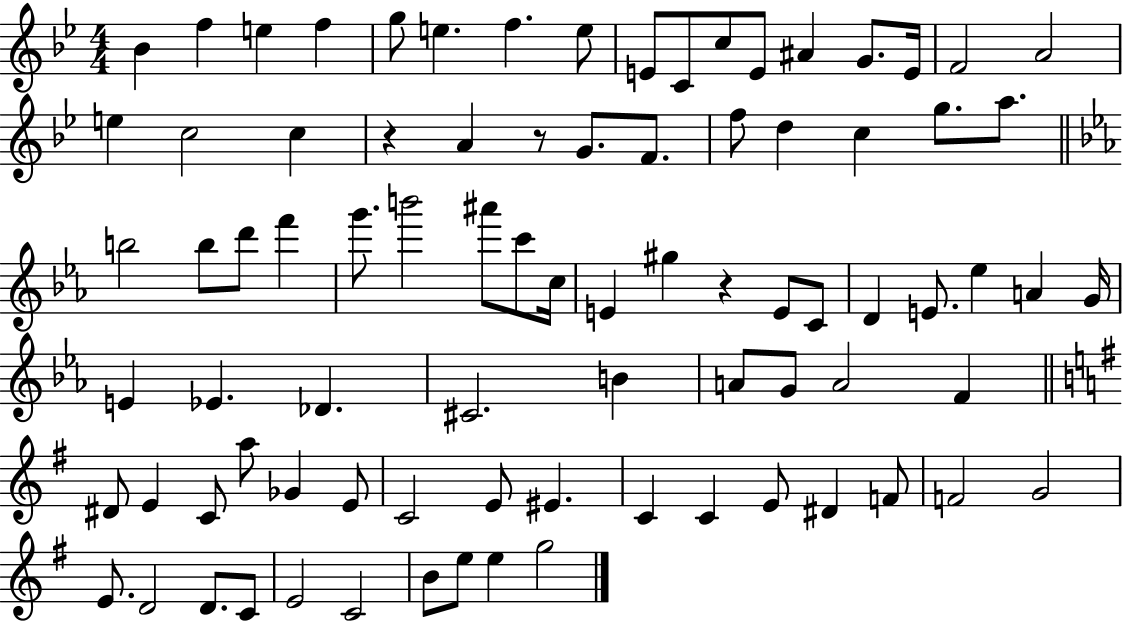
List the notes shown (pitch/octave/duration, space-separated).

Bb4/q F5/q E5/q F5/q G5/e E5/q. F5/q. E5/e E4/e C4/e C5/e E4/e A#4/q G4/e. E4/s F4/h A4/h E5/q C5/h C5/q R/q A4/q R/e G4/e. F4/e. F5/e D5/q C5/q G5/e. A5/e. B5/h B5/e D6/e F6/q G6/e. B6/h A#6/e C6/e C5/s E4/q G#5/q R/q E4/e C4/e D4/q E4/e. Eb5/q A4/q G4/s E4/q Eb4/q. Db4/q. C#4/h. B4/q A4/e G4/e A4/h F4/q D#4/e E4/q C4/e A5/e Gb4/q E4/e C4/h E4/e E#4/q. C4/q C4/q E4/e D#4/q F4/e F4/h G4/h E4/e. D4/h D4/e. C4/e E4/h C4/h B4/e E5/e E5/q G5/h